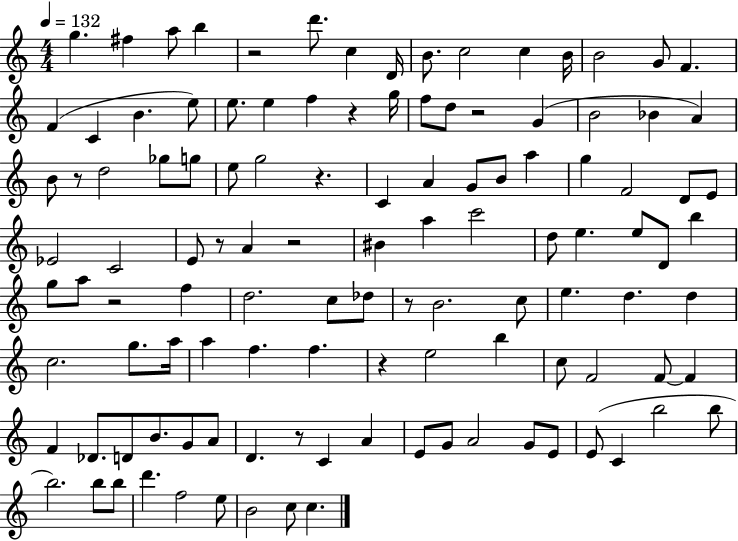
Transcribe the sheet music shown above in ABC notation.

X:1
T:
M:4/4
L:1/8
Q:1/4=132
K:C
g3 ^f2 a b2 | z4 d'3/2 c2 D/2 | B3/2 c4 c2 B/2 | B4 G F3 |
(F2 C2 B3 e) | e3/2 e2 f2 z2 g/2 | f d z4 (G2 | B4 _B2 A2) |
B z d4 _g =g | e g4 z3 | C2 A2 G B a2 | g2 F4 D E |
_E4 C4 | E z A2 z4 | ^B2 a2 c'4 | d e3 e D b2 |
g a z4 f2 | d6 c _d | z B6 c | e3 d3 d2 |
c6 g3/2 a/2 | a2 f3 f3 | z2 e4 b2 | c F4 F- F2 |
F2 _D3/2 =D B3/2 G A | D3 z C2 A2 | E G A4 G E | (E C2 b4 b |
b6) b b | d'3 f4 e | B4 c c3 |]